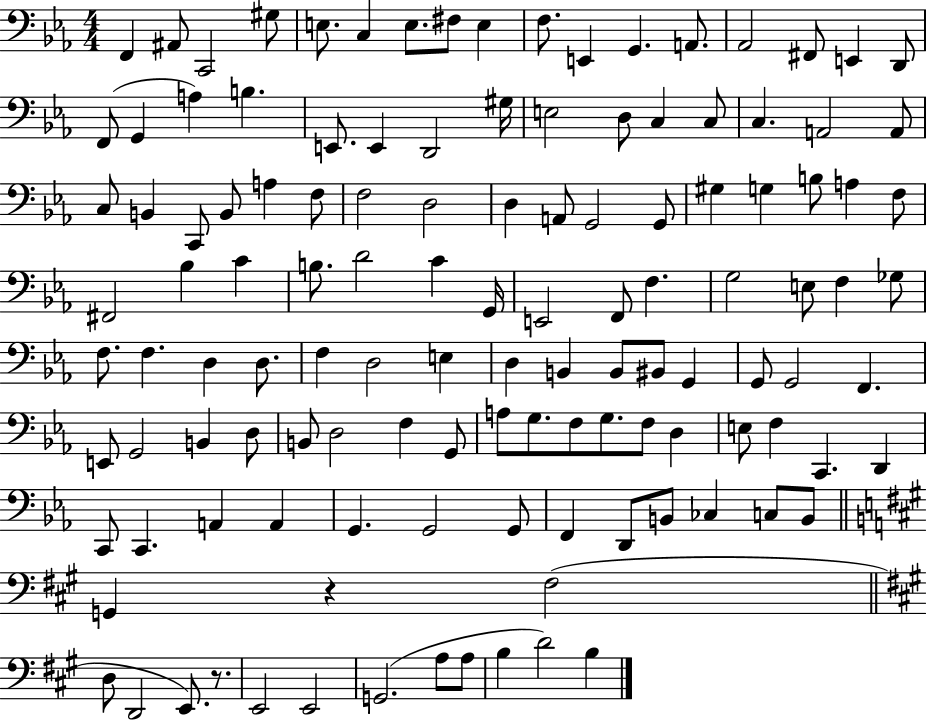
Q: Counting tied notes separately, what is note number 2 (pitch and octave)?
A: A#2